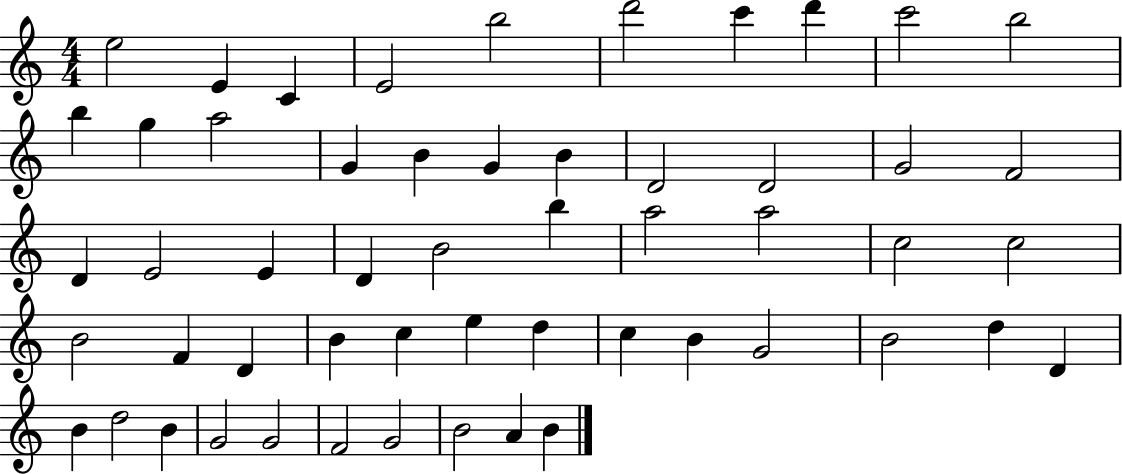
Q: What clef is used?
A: treble